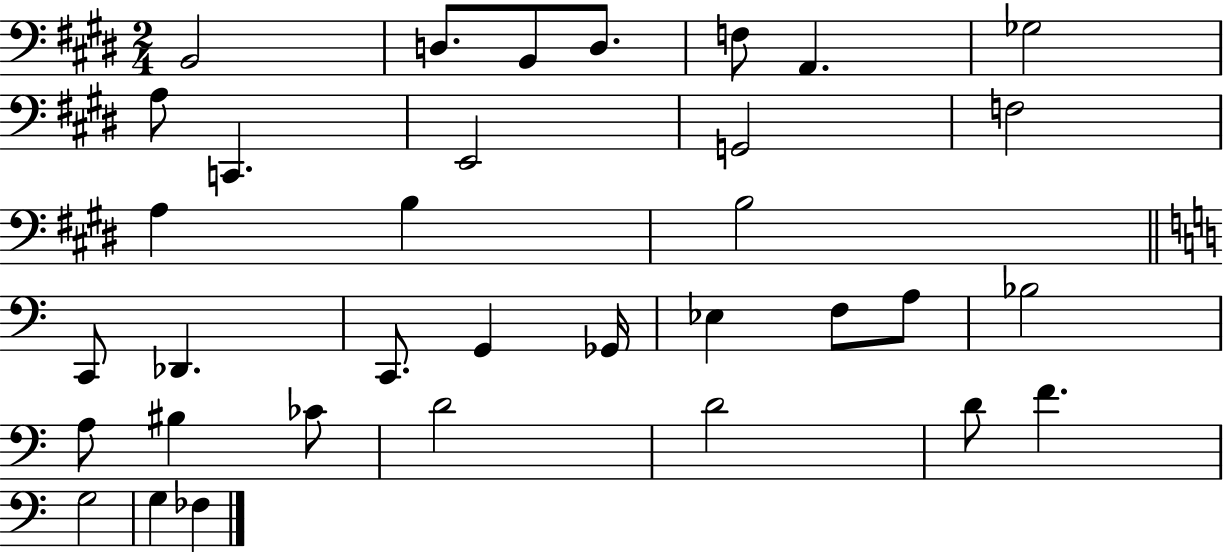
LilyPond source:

{
  \clef bass
  \numericTimeSignature
  \time 2/4
  \key e \major
  b,2 | d8. b,8 d8. | f8 a,4. | ges2 | \break a8 c,4. | e,2 | g,2 | f2 | \break a4 b4 | b2 | \bar "||" \break \key c \major c,8 des,4. | c,8. g,4 ges,16 | ees4 f8 a8 | bes2 | \break a8 bis4 ces'8 | d'2 | d'2 | d'8 f'4. | \break g2 | g4 fes4 | \bar "|."
}